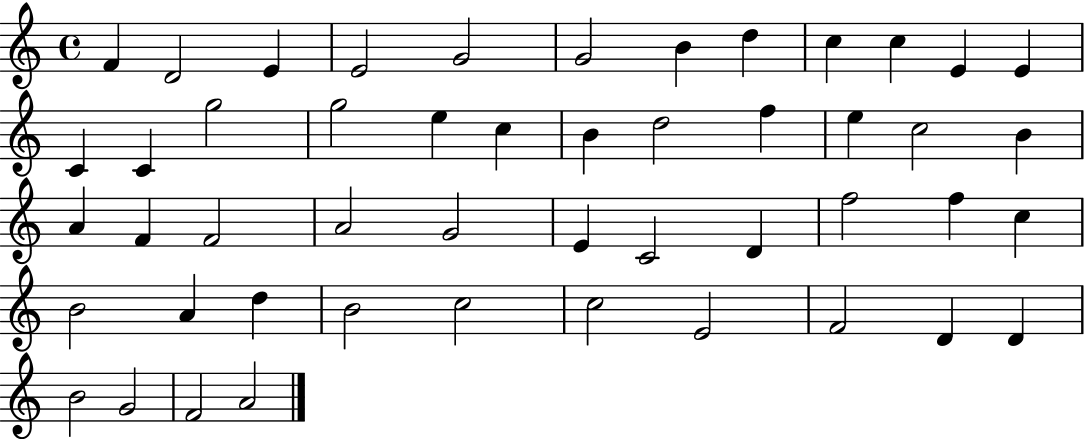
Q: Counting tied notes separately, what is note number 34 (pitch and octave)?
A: F5